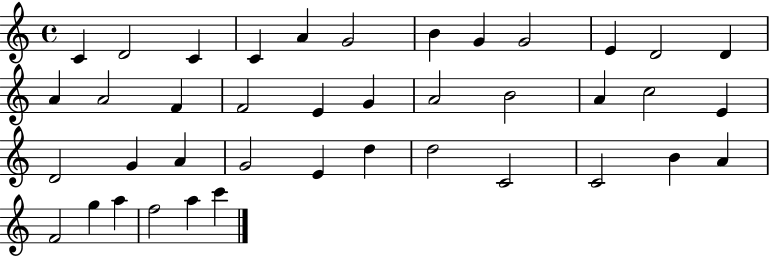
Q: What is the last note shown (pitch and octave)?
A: C6